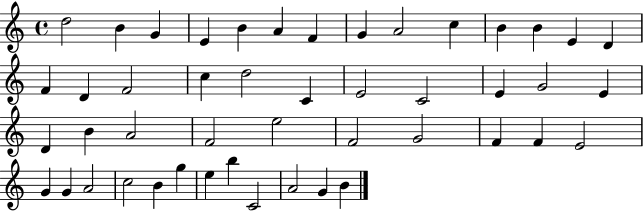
D5/h B4/q G4/q E4/q B4/q A4/q F4/q G4/q A4/h C5/q B4/q B4/q E4/q D4/q F4/q D4/q F4/h C5/q D5/h C4/q E4/h C4/h E4/q G4/h E4/q D4/q B4/q A4/h F4/h E5/h F4/h G4/h F4/q F4/q E4/h G4/q G4/q A4/h C5/h B4/q G5/q E5/q B5/q C4/h A4/h G4/q B4/q